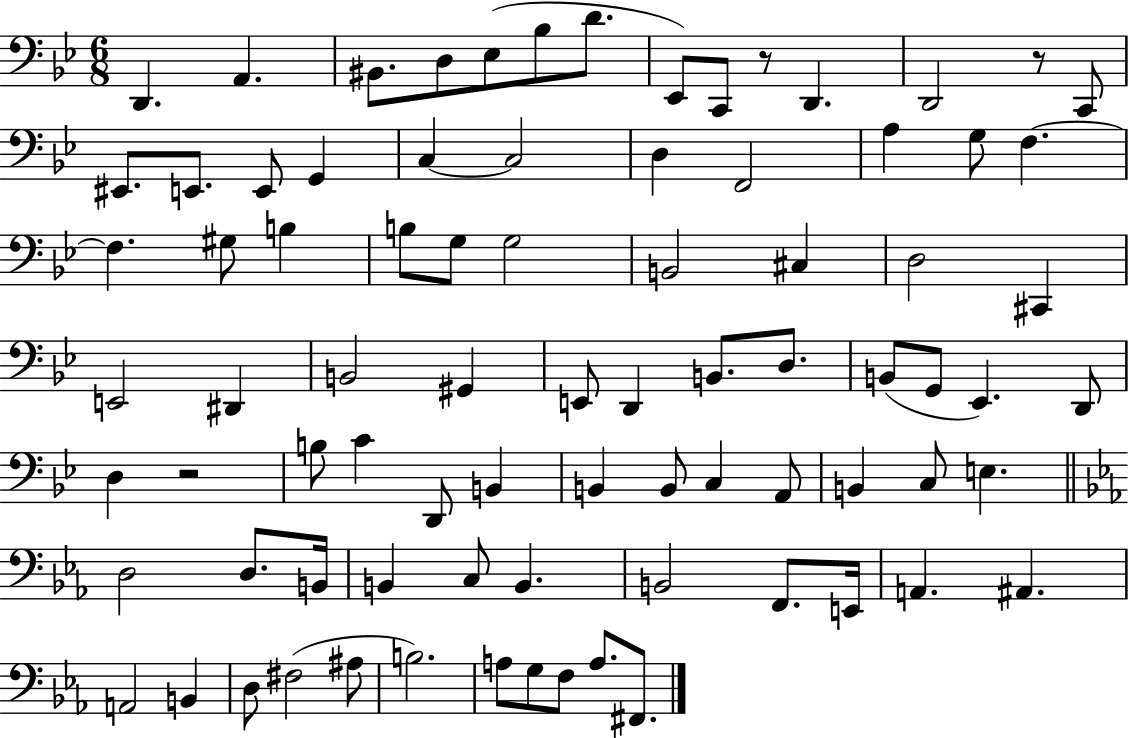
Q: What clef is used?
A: bass